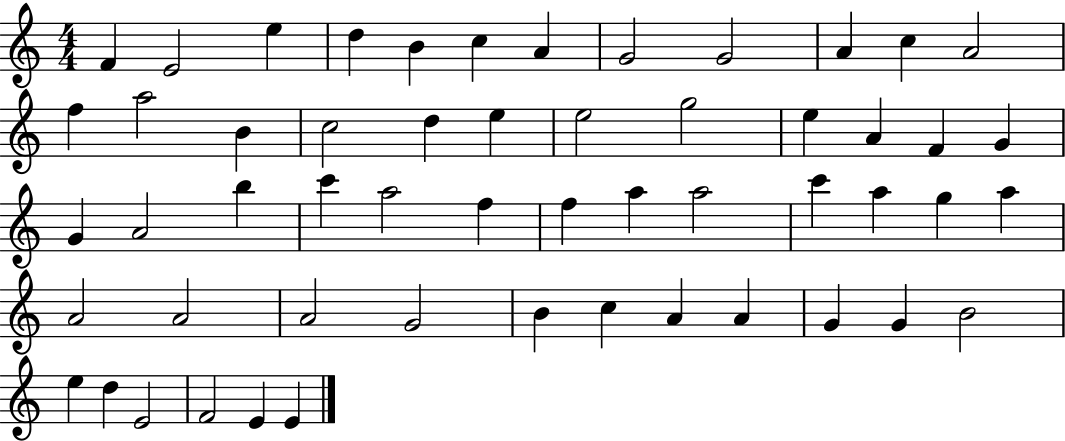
F4/q E4/h E5/q D5/q B4/q C5/q A4/q G4/h G4/h A4/q C5/q A4/h F5/q A5/h B4/q C5/h D5/q E5/q E5/h G5/h E5/q A4/q F4/q G4/q G4/q A4/h B5/q C6/q A5/h F5/q F5/q A5/q A5/h C6/q A5/q G5/q A5/q A4/h A4/h A4/h G4/h B4/q C5/q A4/q A4/q G4/q G4/q B4/h E5/q D5/q E4/h F4/h E4/q E4/q